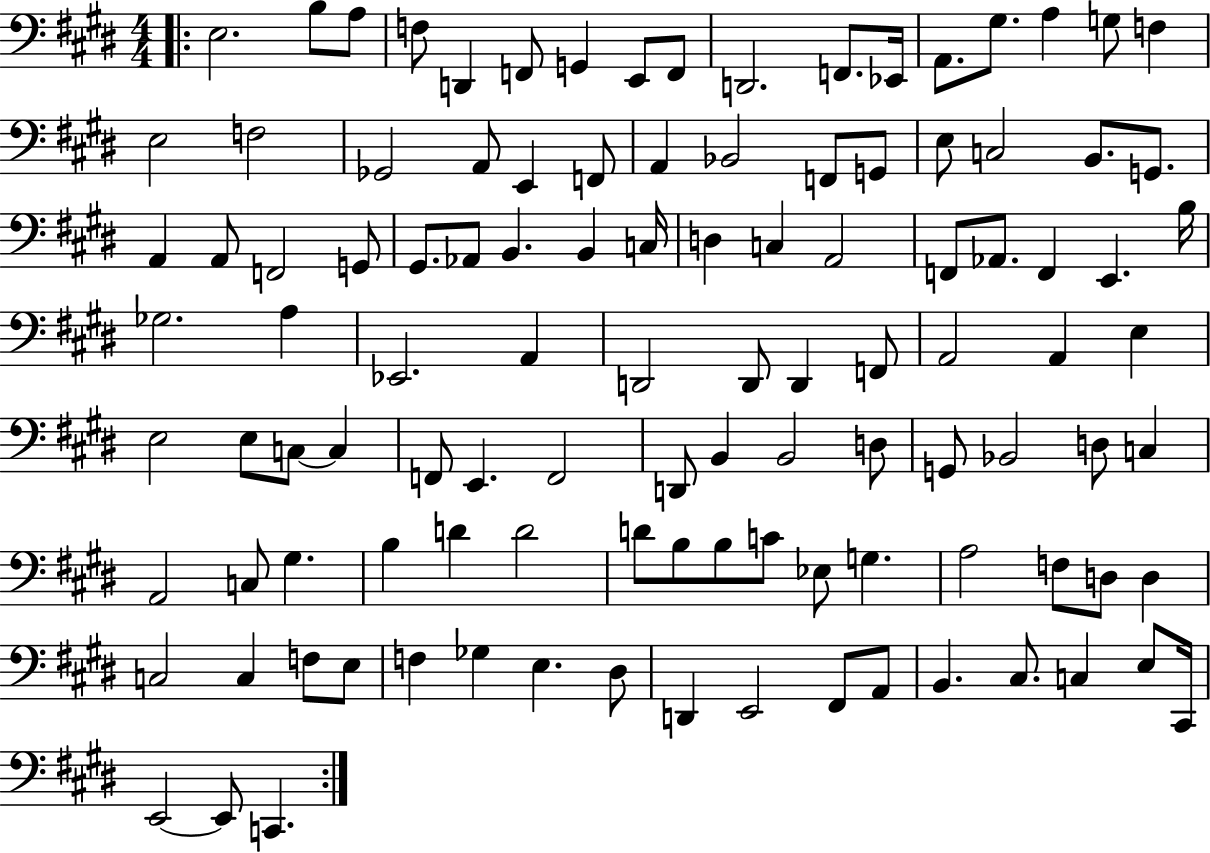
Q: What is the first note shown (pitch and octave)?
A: E3